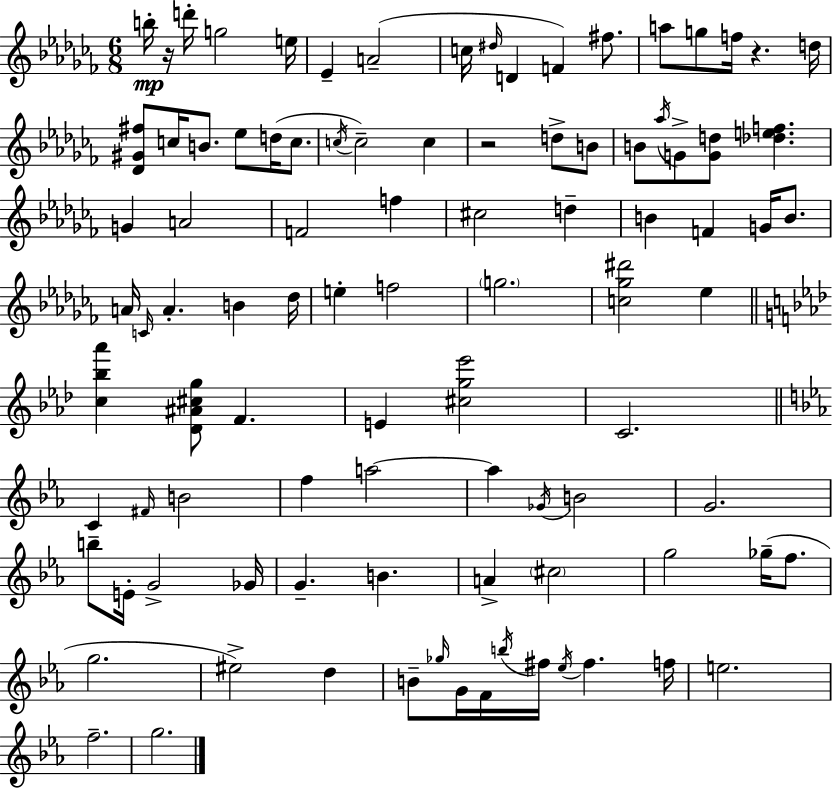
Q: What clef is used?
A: treble